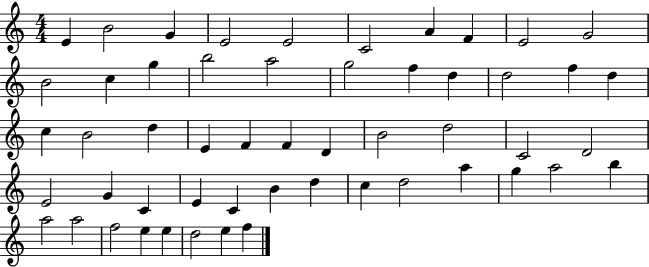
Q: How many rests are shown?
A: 0